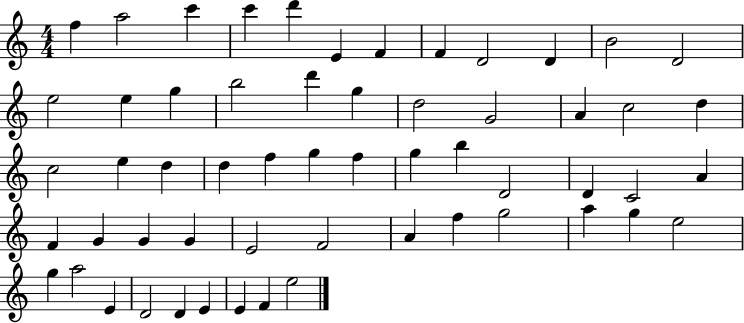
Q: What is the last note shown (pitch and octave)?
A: E5